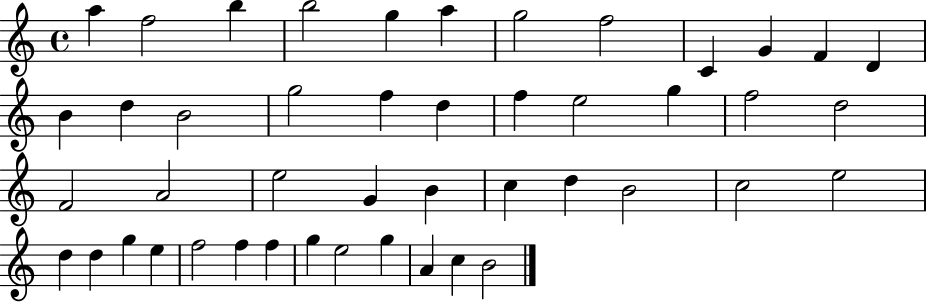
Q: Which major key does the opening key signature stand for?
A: C major